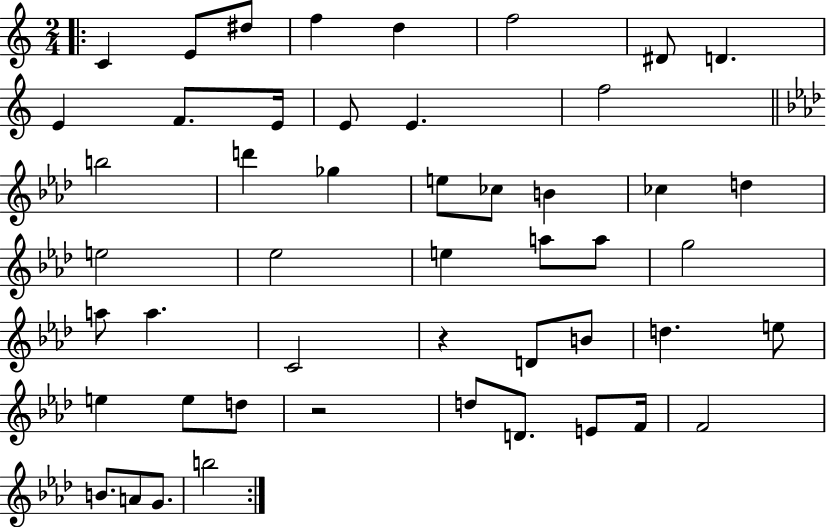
{
  \clef treble
  \numericTimeSignature
  \time 2/4
  \key c \major
  \repeat volta 2 { \bar ".|:" c'4 e'8 dis''8 | f''4 d''4 | f''2 | dis'8 d'4. | \break e'4 f'8. e'16 | e'8 e'4. | f''2 | \bar "||" \break \key f \minor b''2 | d'''4 ges''4 | e''8 ces''8 b'4 | ces''4 d''4 | \break e''2 | ees''2 | e''4 a''8 a''8 | g''2 | \break a''8 a''4. | c'2 | r4 d'8 b'8 | d''4. e''8 | \break e''4 e''8 d''8 | r2 | d''8 d'8. e'8 f'16 | f'2 | \break b'8. a'8 g'8. | b''2 | }
}